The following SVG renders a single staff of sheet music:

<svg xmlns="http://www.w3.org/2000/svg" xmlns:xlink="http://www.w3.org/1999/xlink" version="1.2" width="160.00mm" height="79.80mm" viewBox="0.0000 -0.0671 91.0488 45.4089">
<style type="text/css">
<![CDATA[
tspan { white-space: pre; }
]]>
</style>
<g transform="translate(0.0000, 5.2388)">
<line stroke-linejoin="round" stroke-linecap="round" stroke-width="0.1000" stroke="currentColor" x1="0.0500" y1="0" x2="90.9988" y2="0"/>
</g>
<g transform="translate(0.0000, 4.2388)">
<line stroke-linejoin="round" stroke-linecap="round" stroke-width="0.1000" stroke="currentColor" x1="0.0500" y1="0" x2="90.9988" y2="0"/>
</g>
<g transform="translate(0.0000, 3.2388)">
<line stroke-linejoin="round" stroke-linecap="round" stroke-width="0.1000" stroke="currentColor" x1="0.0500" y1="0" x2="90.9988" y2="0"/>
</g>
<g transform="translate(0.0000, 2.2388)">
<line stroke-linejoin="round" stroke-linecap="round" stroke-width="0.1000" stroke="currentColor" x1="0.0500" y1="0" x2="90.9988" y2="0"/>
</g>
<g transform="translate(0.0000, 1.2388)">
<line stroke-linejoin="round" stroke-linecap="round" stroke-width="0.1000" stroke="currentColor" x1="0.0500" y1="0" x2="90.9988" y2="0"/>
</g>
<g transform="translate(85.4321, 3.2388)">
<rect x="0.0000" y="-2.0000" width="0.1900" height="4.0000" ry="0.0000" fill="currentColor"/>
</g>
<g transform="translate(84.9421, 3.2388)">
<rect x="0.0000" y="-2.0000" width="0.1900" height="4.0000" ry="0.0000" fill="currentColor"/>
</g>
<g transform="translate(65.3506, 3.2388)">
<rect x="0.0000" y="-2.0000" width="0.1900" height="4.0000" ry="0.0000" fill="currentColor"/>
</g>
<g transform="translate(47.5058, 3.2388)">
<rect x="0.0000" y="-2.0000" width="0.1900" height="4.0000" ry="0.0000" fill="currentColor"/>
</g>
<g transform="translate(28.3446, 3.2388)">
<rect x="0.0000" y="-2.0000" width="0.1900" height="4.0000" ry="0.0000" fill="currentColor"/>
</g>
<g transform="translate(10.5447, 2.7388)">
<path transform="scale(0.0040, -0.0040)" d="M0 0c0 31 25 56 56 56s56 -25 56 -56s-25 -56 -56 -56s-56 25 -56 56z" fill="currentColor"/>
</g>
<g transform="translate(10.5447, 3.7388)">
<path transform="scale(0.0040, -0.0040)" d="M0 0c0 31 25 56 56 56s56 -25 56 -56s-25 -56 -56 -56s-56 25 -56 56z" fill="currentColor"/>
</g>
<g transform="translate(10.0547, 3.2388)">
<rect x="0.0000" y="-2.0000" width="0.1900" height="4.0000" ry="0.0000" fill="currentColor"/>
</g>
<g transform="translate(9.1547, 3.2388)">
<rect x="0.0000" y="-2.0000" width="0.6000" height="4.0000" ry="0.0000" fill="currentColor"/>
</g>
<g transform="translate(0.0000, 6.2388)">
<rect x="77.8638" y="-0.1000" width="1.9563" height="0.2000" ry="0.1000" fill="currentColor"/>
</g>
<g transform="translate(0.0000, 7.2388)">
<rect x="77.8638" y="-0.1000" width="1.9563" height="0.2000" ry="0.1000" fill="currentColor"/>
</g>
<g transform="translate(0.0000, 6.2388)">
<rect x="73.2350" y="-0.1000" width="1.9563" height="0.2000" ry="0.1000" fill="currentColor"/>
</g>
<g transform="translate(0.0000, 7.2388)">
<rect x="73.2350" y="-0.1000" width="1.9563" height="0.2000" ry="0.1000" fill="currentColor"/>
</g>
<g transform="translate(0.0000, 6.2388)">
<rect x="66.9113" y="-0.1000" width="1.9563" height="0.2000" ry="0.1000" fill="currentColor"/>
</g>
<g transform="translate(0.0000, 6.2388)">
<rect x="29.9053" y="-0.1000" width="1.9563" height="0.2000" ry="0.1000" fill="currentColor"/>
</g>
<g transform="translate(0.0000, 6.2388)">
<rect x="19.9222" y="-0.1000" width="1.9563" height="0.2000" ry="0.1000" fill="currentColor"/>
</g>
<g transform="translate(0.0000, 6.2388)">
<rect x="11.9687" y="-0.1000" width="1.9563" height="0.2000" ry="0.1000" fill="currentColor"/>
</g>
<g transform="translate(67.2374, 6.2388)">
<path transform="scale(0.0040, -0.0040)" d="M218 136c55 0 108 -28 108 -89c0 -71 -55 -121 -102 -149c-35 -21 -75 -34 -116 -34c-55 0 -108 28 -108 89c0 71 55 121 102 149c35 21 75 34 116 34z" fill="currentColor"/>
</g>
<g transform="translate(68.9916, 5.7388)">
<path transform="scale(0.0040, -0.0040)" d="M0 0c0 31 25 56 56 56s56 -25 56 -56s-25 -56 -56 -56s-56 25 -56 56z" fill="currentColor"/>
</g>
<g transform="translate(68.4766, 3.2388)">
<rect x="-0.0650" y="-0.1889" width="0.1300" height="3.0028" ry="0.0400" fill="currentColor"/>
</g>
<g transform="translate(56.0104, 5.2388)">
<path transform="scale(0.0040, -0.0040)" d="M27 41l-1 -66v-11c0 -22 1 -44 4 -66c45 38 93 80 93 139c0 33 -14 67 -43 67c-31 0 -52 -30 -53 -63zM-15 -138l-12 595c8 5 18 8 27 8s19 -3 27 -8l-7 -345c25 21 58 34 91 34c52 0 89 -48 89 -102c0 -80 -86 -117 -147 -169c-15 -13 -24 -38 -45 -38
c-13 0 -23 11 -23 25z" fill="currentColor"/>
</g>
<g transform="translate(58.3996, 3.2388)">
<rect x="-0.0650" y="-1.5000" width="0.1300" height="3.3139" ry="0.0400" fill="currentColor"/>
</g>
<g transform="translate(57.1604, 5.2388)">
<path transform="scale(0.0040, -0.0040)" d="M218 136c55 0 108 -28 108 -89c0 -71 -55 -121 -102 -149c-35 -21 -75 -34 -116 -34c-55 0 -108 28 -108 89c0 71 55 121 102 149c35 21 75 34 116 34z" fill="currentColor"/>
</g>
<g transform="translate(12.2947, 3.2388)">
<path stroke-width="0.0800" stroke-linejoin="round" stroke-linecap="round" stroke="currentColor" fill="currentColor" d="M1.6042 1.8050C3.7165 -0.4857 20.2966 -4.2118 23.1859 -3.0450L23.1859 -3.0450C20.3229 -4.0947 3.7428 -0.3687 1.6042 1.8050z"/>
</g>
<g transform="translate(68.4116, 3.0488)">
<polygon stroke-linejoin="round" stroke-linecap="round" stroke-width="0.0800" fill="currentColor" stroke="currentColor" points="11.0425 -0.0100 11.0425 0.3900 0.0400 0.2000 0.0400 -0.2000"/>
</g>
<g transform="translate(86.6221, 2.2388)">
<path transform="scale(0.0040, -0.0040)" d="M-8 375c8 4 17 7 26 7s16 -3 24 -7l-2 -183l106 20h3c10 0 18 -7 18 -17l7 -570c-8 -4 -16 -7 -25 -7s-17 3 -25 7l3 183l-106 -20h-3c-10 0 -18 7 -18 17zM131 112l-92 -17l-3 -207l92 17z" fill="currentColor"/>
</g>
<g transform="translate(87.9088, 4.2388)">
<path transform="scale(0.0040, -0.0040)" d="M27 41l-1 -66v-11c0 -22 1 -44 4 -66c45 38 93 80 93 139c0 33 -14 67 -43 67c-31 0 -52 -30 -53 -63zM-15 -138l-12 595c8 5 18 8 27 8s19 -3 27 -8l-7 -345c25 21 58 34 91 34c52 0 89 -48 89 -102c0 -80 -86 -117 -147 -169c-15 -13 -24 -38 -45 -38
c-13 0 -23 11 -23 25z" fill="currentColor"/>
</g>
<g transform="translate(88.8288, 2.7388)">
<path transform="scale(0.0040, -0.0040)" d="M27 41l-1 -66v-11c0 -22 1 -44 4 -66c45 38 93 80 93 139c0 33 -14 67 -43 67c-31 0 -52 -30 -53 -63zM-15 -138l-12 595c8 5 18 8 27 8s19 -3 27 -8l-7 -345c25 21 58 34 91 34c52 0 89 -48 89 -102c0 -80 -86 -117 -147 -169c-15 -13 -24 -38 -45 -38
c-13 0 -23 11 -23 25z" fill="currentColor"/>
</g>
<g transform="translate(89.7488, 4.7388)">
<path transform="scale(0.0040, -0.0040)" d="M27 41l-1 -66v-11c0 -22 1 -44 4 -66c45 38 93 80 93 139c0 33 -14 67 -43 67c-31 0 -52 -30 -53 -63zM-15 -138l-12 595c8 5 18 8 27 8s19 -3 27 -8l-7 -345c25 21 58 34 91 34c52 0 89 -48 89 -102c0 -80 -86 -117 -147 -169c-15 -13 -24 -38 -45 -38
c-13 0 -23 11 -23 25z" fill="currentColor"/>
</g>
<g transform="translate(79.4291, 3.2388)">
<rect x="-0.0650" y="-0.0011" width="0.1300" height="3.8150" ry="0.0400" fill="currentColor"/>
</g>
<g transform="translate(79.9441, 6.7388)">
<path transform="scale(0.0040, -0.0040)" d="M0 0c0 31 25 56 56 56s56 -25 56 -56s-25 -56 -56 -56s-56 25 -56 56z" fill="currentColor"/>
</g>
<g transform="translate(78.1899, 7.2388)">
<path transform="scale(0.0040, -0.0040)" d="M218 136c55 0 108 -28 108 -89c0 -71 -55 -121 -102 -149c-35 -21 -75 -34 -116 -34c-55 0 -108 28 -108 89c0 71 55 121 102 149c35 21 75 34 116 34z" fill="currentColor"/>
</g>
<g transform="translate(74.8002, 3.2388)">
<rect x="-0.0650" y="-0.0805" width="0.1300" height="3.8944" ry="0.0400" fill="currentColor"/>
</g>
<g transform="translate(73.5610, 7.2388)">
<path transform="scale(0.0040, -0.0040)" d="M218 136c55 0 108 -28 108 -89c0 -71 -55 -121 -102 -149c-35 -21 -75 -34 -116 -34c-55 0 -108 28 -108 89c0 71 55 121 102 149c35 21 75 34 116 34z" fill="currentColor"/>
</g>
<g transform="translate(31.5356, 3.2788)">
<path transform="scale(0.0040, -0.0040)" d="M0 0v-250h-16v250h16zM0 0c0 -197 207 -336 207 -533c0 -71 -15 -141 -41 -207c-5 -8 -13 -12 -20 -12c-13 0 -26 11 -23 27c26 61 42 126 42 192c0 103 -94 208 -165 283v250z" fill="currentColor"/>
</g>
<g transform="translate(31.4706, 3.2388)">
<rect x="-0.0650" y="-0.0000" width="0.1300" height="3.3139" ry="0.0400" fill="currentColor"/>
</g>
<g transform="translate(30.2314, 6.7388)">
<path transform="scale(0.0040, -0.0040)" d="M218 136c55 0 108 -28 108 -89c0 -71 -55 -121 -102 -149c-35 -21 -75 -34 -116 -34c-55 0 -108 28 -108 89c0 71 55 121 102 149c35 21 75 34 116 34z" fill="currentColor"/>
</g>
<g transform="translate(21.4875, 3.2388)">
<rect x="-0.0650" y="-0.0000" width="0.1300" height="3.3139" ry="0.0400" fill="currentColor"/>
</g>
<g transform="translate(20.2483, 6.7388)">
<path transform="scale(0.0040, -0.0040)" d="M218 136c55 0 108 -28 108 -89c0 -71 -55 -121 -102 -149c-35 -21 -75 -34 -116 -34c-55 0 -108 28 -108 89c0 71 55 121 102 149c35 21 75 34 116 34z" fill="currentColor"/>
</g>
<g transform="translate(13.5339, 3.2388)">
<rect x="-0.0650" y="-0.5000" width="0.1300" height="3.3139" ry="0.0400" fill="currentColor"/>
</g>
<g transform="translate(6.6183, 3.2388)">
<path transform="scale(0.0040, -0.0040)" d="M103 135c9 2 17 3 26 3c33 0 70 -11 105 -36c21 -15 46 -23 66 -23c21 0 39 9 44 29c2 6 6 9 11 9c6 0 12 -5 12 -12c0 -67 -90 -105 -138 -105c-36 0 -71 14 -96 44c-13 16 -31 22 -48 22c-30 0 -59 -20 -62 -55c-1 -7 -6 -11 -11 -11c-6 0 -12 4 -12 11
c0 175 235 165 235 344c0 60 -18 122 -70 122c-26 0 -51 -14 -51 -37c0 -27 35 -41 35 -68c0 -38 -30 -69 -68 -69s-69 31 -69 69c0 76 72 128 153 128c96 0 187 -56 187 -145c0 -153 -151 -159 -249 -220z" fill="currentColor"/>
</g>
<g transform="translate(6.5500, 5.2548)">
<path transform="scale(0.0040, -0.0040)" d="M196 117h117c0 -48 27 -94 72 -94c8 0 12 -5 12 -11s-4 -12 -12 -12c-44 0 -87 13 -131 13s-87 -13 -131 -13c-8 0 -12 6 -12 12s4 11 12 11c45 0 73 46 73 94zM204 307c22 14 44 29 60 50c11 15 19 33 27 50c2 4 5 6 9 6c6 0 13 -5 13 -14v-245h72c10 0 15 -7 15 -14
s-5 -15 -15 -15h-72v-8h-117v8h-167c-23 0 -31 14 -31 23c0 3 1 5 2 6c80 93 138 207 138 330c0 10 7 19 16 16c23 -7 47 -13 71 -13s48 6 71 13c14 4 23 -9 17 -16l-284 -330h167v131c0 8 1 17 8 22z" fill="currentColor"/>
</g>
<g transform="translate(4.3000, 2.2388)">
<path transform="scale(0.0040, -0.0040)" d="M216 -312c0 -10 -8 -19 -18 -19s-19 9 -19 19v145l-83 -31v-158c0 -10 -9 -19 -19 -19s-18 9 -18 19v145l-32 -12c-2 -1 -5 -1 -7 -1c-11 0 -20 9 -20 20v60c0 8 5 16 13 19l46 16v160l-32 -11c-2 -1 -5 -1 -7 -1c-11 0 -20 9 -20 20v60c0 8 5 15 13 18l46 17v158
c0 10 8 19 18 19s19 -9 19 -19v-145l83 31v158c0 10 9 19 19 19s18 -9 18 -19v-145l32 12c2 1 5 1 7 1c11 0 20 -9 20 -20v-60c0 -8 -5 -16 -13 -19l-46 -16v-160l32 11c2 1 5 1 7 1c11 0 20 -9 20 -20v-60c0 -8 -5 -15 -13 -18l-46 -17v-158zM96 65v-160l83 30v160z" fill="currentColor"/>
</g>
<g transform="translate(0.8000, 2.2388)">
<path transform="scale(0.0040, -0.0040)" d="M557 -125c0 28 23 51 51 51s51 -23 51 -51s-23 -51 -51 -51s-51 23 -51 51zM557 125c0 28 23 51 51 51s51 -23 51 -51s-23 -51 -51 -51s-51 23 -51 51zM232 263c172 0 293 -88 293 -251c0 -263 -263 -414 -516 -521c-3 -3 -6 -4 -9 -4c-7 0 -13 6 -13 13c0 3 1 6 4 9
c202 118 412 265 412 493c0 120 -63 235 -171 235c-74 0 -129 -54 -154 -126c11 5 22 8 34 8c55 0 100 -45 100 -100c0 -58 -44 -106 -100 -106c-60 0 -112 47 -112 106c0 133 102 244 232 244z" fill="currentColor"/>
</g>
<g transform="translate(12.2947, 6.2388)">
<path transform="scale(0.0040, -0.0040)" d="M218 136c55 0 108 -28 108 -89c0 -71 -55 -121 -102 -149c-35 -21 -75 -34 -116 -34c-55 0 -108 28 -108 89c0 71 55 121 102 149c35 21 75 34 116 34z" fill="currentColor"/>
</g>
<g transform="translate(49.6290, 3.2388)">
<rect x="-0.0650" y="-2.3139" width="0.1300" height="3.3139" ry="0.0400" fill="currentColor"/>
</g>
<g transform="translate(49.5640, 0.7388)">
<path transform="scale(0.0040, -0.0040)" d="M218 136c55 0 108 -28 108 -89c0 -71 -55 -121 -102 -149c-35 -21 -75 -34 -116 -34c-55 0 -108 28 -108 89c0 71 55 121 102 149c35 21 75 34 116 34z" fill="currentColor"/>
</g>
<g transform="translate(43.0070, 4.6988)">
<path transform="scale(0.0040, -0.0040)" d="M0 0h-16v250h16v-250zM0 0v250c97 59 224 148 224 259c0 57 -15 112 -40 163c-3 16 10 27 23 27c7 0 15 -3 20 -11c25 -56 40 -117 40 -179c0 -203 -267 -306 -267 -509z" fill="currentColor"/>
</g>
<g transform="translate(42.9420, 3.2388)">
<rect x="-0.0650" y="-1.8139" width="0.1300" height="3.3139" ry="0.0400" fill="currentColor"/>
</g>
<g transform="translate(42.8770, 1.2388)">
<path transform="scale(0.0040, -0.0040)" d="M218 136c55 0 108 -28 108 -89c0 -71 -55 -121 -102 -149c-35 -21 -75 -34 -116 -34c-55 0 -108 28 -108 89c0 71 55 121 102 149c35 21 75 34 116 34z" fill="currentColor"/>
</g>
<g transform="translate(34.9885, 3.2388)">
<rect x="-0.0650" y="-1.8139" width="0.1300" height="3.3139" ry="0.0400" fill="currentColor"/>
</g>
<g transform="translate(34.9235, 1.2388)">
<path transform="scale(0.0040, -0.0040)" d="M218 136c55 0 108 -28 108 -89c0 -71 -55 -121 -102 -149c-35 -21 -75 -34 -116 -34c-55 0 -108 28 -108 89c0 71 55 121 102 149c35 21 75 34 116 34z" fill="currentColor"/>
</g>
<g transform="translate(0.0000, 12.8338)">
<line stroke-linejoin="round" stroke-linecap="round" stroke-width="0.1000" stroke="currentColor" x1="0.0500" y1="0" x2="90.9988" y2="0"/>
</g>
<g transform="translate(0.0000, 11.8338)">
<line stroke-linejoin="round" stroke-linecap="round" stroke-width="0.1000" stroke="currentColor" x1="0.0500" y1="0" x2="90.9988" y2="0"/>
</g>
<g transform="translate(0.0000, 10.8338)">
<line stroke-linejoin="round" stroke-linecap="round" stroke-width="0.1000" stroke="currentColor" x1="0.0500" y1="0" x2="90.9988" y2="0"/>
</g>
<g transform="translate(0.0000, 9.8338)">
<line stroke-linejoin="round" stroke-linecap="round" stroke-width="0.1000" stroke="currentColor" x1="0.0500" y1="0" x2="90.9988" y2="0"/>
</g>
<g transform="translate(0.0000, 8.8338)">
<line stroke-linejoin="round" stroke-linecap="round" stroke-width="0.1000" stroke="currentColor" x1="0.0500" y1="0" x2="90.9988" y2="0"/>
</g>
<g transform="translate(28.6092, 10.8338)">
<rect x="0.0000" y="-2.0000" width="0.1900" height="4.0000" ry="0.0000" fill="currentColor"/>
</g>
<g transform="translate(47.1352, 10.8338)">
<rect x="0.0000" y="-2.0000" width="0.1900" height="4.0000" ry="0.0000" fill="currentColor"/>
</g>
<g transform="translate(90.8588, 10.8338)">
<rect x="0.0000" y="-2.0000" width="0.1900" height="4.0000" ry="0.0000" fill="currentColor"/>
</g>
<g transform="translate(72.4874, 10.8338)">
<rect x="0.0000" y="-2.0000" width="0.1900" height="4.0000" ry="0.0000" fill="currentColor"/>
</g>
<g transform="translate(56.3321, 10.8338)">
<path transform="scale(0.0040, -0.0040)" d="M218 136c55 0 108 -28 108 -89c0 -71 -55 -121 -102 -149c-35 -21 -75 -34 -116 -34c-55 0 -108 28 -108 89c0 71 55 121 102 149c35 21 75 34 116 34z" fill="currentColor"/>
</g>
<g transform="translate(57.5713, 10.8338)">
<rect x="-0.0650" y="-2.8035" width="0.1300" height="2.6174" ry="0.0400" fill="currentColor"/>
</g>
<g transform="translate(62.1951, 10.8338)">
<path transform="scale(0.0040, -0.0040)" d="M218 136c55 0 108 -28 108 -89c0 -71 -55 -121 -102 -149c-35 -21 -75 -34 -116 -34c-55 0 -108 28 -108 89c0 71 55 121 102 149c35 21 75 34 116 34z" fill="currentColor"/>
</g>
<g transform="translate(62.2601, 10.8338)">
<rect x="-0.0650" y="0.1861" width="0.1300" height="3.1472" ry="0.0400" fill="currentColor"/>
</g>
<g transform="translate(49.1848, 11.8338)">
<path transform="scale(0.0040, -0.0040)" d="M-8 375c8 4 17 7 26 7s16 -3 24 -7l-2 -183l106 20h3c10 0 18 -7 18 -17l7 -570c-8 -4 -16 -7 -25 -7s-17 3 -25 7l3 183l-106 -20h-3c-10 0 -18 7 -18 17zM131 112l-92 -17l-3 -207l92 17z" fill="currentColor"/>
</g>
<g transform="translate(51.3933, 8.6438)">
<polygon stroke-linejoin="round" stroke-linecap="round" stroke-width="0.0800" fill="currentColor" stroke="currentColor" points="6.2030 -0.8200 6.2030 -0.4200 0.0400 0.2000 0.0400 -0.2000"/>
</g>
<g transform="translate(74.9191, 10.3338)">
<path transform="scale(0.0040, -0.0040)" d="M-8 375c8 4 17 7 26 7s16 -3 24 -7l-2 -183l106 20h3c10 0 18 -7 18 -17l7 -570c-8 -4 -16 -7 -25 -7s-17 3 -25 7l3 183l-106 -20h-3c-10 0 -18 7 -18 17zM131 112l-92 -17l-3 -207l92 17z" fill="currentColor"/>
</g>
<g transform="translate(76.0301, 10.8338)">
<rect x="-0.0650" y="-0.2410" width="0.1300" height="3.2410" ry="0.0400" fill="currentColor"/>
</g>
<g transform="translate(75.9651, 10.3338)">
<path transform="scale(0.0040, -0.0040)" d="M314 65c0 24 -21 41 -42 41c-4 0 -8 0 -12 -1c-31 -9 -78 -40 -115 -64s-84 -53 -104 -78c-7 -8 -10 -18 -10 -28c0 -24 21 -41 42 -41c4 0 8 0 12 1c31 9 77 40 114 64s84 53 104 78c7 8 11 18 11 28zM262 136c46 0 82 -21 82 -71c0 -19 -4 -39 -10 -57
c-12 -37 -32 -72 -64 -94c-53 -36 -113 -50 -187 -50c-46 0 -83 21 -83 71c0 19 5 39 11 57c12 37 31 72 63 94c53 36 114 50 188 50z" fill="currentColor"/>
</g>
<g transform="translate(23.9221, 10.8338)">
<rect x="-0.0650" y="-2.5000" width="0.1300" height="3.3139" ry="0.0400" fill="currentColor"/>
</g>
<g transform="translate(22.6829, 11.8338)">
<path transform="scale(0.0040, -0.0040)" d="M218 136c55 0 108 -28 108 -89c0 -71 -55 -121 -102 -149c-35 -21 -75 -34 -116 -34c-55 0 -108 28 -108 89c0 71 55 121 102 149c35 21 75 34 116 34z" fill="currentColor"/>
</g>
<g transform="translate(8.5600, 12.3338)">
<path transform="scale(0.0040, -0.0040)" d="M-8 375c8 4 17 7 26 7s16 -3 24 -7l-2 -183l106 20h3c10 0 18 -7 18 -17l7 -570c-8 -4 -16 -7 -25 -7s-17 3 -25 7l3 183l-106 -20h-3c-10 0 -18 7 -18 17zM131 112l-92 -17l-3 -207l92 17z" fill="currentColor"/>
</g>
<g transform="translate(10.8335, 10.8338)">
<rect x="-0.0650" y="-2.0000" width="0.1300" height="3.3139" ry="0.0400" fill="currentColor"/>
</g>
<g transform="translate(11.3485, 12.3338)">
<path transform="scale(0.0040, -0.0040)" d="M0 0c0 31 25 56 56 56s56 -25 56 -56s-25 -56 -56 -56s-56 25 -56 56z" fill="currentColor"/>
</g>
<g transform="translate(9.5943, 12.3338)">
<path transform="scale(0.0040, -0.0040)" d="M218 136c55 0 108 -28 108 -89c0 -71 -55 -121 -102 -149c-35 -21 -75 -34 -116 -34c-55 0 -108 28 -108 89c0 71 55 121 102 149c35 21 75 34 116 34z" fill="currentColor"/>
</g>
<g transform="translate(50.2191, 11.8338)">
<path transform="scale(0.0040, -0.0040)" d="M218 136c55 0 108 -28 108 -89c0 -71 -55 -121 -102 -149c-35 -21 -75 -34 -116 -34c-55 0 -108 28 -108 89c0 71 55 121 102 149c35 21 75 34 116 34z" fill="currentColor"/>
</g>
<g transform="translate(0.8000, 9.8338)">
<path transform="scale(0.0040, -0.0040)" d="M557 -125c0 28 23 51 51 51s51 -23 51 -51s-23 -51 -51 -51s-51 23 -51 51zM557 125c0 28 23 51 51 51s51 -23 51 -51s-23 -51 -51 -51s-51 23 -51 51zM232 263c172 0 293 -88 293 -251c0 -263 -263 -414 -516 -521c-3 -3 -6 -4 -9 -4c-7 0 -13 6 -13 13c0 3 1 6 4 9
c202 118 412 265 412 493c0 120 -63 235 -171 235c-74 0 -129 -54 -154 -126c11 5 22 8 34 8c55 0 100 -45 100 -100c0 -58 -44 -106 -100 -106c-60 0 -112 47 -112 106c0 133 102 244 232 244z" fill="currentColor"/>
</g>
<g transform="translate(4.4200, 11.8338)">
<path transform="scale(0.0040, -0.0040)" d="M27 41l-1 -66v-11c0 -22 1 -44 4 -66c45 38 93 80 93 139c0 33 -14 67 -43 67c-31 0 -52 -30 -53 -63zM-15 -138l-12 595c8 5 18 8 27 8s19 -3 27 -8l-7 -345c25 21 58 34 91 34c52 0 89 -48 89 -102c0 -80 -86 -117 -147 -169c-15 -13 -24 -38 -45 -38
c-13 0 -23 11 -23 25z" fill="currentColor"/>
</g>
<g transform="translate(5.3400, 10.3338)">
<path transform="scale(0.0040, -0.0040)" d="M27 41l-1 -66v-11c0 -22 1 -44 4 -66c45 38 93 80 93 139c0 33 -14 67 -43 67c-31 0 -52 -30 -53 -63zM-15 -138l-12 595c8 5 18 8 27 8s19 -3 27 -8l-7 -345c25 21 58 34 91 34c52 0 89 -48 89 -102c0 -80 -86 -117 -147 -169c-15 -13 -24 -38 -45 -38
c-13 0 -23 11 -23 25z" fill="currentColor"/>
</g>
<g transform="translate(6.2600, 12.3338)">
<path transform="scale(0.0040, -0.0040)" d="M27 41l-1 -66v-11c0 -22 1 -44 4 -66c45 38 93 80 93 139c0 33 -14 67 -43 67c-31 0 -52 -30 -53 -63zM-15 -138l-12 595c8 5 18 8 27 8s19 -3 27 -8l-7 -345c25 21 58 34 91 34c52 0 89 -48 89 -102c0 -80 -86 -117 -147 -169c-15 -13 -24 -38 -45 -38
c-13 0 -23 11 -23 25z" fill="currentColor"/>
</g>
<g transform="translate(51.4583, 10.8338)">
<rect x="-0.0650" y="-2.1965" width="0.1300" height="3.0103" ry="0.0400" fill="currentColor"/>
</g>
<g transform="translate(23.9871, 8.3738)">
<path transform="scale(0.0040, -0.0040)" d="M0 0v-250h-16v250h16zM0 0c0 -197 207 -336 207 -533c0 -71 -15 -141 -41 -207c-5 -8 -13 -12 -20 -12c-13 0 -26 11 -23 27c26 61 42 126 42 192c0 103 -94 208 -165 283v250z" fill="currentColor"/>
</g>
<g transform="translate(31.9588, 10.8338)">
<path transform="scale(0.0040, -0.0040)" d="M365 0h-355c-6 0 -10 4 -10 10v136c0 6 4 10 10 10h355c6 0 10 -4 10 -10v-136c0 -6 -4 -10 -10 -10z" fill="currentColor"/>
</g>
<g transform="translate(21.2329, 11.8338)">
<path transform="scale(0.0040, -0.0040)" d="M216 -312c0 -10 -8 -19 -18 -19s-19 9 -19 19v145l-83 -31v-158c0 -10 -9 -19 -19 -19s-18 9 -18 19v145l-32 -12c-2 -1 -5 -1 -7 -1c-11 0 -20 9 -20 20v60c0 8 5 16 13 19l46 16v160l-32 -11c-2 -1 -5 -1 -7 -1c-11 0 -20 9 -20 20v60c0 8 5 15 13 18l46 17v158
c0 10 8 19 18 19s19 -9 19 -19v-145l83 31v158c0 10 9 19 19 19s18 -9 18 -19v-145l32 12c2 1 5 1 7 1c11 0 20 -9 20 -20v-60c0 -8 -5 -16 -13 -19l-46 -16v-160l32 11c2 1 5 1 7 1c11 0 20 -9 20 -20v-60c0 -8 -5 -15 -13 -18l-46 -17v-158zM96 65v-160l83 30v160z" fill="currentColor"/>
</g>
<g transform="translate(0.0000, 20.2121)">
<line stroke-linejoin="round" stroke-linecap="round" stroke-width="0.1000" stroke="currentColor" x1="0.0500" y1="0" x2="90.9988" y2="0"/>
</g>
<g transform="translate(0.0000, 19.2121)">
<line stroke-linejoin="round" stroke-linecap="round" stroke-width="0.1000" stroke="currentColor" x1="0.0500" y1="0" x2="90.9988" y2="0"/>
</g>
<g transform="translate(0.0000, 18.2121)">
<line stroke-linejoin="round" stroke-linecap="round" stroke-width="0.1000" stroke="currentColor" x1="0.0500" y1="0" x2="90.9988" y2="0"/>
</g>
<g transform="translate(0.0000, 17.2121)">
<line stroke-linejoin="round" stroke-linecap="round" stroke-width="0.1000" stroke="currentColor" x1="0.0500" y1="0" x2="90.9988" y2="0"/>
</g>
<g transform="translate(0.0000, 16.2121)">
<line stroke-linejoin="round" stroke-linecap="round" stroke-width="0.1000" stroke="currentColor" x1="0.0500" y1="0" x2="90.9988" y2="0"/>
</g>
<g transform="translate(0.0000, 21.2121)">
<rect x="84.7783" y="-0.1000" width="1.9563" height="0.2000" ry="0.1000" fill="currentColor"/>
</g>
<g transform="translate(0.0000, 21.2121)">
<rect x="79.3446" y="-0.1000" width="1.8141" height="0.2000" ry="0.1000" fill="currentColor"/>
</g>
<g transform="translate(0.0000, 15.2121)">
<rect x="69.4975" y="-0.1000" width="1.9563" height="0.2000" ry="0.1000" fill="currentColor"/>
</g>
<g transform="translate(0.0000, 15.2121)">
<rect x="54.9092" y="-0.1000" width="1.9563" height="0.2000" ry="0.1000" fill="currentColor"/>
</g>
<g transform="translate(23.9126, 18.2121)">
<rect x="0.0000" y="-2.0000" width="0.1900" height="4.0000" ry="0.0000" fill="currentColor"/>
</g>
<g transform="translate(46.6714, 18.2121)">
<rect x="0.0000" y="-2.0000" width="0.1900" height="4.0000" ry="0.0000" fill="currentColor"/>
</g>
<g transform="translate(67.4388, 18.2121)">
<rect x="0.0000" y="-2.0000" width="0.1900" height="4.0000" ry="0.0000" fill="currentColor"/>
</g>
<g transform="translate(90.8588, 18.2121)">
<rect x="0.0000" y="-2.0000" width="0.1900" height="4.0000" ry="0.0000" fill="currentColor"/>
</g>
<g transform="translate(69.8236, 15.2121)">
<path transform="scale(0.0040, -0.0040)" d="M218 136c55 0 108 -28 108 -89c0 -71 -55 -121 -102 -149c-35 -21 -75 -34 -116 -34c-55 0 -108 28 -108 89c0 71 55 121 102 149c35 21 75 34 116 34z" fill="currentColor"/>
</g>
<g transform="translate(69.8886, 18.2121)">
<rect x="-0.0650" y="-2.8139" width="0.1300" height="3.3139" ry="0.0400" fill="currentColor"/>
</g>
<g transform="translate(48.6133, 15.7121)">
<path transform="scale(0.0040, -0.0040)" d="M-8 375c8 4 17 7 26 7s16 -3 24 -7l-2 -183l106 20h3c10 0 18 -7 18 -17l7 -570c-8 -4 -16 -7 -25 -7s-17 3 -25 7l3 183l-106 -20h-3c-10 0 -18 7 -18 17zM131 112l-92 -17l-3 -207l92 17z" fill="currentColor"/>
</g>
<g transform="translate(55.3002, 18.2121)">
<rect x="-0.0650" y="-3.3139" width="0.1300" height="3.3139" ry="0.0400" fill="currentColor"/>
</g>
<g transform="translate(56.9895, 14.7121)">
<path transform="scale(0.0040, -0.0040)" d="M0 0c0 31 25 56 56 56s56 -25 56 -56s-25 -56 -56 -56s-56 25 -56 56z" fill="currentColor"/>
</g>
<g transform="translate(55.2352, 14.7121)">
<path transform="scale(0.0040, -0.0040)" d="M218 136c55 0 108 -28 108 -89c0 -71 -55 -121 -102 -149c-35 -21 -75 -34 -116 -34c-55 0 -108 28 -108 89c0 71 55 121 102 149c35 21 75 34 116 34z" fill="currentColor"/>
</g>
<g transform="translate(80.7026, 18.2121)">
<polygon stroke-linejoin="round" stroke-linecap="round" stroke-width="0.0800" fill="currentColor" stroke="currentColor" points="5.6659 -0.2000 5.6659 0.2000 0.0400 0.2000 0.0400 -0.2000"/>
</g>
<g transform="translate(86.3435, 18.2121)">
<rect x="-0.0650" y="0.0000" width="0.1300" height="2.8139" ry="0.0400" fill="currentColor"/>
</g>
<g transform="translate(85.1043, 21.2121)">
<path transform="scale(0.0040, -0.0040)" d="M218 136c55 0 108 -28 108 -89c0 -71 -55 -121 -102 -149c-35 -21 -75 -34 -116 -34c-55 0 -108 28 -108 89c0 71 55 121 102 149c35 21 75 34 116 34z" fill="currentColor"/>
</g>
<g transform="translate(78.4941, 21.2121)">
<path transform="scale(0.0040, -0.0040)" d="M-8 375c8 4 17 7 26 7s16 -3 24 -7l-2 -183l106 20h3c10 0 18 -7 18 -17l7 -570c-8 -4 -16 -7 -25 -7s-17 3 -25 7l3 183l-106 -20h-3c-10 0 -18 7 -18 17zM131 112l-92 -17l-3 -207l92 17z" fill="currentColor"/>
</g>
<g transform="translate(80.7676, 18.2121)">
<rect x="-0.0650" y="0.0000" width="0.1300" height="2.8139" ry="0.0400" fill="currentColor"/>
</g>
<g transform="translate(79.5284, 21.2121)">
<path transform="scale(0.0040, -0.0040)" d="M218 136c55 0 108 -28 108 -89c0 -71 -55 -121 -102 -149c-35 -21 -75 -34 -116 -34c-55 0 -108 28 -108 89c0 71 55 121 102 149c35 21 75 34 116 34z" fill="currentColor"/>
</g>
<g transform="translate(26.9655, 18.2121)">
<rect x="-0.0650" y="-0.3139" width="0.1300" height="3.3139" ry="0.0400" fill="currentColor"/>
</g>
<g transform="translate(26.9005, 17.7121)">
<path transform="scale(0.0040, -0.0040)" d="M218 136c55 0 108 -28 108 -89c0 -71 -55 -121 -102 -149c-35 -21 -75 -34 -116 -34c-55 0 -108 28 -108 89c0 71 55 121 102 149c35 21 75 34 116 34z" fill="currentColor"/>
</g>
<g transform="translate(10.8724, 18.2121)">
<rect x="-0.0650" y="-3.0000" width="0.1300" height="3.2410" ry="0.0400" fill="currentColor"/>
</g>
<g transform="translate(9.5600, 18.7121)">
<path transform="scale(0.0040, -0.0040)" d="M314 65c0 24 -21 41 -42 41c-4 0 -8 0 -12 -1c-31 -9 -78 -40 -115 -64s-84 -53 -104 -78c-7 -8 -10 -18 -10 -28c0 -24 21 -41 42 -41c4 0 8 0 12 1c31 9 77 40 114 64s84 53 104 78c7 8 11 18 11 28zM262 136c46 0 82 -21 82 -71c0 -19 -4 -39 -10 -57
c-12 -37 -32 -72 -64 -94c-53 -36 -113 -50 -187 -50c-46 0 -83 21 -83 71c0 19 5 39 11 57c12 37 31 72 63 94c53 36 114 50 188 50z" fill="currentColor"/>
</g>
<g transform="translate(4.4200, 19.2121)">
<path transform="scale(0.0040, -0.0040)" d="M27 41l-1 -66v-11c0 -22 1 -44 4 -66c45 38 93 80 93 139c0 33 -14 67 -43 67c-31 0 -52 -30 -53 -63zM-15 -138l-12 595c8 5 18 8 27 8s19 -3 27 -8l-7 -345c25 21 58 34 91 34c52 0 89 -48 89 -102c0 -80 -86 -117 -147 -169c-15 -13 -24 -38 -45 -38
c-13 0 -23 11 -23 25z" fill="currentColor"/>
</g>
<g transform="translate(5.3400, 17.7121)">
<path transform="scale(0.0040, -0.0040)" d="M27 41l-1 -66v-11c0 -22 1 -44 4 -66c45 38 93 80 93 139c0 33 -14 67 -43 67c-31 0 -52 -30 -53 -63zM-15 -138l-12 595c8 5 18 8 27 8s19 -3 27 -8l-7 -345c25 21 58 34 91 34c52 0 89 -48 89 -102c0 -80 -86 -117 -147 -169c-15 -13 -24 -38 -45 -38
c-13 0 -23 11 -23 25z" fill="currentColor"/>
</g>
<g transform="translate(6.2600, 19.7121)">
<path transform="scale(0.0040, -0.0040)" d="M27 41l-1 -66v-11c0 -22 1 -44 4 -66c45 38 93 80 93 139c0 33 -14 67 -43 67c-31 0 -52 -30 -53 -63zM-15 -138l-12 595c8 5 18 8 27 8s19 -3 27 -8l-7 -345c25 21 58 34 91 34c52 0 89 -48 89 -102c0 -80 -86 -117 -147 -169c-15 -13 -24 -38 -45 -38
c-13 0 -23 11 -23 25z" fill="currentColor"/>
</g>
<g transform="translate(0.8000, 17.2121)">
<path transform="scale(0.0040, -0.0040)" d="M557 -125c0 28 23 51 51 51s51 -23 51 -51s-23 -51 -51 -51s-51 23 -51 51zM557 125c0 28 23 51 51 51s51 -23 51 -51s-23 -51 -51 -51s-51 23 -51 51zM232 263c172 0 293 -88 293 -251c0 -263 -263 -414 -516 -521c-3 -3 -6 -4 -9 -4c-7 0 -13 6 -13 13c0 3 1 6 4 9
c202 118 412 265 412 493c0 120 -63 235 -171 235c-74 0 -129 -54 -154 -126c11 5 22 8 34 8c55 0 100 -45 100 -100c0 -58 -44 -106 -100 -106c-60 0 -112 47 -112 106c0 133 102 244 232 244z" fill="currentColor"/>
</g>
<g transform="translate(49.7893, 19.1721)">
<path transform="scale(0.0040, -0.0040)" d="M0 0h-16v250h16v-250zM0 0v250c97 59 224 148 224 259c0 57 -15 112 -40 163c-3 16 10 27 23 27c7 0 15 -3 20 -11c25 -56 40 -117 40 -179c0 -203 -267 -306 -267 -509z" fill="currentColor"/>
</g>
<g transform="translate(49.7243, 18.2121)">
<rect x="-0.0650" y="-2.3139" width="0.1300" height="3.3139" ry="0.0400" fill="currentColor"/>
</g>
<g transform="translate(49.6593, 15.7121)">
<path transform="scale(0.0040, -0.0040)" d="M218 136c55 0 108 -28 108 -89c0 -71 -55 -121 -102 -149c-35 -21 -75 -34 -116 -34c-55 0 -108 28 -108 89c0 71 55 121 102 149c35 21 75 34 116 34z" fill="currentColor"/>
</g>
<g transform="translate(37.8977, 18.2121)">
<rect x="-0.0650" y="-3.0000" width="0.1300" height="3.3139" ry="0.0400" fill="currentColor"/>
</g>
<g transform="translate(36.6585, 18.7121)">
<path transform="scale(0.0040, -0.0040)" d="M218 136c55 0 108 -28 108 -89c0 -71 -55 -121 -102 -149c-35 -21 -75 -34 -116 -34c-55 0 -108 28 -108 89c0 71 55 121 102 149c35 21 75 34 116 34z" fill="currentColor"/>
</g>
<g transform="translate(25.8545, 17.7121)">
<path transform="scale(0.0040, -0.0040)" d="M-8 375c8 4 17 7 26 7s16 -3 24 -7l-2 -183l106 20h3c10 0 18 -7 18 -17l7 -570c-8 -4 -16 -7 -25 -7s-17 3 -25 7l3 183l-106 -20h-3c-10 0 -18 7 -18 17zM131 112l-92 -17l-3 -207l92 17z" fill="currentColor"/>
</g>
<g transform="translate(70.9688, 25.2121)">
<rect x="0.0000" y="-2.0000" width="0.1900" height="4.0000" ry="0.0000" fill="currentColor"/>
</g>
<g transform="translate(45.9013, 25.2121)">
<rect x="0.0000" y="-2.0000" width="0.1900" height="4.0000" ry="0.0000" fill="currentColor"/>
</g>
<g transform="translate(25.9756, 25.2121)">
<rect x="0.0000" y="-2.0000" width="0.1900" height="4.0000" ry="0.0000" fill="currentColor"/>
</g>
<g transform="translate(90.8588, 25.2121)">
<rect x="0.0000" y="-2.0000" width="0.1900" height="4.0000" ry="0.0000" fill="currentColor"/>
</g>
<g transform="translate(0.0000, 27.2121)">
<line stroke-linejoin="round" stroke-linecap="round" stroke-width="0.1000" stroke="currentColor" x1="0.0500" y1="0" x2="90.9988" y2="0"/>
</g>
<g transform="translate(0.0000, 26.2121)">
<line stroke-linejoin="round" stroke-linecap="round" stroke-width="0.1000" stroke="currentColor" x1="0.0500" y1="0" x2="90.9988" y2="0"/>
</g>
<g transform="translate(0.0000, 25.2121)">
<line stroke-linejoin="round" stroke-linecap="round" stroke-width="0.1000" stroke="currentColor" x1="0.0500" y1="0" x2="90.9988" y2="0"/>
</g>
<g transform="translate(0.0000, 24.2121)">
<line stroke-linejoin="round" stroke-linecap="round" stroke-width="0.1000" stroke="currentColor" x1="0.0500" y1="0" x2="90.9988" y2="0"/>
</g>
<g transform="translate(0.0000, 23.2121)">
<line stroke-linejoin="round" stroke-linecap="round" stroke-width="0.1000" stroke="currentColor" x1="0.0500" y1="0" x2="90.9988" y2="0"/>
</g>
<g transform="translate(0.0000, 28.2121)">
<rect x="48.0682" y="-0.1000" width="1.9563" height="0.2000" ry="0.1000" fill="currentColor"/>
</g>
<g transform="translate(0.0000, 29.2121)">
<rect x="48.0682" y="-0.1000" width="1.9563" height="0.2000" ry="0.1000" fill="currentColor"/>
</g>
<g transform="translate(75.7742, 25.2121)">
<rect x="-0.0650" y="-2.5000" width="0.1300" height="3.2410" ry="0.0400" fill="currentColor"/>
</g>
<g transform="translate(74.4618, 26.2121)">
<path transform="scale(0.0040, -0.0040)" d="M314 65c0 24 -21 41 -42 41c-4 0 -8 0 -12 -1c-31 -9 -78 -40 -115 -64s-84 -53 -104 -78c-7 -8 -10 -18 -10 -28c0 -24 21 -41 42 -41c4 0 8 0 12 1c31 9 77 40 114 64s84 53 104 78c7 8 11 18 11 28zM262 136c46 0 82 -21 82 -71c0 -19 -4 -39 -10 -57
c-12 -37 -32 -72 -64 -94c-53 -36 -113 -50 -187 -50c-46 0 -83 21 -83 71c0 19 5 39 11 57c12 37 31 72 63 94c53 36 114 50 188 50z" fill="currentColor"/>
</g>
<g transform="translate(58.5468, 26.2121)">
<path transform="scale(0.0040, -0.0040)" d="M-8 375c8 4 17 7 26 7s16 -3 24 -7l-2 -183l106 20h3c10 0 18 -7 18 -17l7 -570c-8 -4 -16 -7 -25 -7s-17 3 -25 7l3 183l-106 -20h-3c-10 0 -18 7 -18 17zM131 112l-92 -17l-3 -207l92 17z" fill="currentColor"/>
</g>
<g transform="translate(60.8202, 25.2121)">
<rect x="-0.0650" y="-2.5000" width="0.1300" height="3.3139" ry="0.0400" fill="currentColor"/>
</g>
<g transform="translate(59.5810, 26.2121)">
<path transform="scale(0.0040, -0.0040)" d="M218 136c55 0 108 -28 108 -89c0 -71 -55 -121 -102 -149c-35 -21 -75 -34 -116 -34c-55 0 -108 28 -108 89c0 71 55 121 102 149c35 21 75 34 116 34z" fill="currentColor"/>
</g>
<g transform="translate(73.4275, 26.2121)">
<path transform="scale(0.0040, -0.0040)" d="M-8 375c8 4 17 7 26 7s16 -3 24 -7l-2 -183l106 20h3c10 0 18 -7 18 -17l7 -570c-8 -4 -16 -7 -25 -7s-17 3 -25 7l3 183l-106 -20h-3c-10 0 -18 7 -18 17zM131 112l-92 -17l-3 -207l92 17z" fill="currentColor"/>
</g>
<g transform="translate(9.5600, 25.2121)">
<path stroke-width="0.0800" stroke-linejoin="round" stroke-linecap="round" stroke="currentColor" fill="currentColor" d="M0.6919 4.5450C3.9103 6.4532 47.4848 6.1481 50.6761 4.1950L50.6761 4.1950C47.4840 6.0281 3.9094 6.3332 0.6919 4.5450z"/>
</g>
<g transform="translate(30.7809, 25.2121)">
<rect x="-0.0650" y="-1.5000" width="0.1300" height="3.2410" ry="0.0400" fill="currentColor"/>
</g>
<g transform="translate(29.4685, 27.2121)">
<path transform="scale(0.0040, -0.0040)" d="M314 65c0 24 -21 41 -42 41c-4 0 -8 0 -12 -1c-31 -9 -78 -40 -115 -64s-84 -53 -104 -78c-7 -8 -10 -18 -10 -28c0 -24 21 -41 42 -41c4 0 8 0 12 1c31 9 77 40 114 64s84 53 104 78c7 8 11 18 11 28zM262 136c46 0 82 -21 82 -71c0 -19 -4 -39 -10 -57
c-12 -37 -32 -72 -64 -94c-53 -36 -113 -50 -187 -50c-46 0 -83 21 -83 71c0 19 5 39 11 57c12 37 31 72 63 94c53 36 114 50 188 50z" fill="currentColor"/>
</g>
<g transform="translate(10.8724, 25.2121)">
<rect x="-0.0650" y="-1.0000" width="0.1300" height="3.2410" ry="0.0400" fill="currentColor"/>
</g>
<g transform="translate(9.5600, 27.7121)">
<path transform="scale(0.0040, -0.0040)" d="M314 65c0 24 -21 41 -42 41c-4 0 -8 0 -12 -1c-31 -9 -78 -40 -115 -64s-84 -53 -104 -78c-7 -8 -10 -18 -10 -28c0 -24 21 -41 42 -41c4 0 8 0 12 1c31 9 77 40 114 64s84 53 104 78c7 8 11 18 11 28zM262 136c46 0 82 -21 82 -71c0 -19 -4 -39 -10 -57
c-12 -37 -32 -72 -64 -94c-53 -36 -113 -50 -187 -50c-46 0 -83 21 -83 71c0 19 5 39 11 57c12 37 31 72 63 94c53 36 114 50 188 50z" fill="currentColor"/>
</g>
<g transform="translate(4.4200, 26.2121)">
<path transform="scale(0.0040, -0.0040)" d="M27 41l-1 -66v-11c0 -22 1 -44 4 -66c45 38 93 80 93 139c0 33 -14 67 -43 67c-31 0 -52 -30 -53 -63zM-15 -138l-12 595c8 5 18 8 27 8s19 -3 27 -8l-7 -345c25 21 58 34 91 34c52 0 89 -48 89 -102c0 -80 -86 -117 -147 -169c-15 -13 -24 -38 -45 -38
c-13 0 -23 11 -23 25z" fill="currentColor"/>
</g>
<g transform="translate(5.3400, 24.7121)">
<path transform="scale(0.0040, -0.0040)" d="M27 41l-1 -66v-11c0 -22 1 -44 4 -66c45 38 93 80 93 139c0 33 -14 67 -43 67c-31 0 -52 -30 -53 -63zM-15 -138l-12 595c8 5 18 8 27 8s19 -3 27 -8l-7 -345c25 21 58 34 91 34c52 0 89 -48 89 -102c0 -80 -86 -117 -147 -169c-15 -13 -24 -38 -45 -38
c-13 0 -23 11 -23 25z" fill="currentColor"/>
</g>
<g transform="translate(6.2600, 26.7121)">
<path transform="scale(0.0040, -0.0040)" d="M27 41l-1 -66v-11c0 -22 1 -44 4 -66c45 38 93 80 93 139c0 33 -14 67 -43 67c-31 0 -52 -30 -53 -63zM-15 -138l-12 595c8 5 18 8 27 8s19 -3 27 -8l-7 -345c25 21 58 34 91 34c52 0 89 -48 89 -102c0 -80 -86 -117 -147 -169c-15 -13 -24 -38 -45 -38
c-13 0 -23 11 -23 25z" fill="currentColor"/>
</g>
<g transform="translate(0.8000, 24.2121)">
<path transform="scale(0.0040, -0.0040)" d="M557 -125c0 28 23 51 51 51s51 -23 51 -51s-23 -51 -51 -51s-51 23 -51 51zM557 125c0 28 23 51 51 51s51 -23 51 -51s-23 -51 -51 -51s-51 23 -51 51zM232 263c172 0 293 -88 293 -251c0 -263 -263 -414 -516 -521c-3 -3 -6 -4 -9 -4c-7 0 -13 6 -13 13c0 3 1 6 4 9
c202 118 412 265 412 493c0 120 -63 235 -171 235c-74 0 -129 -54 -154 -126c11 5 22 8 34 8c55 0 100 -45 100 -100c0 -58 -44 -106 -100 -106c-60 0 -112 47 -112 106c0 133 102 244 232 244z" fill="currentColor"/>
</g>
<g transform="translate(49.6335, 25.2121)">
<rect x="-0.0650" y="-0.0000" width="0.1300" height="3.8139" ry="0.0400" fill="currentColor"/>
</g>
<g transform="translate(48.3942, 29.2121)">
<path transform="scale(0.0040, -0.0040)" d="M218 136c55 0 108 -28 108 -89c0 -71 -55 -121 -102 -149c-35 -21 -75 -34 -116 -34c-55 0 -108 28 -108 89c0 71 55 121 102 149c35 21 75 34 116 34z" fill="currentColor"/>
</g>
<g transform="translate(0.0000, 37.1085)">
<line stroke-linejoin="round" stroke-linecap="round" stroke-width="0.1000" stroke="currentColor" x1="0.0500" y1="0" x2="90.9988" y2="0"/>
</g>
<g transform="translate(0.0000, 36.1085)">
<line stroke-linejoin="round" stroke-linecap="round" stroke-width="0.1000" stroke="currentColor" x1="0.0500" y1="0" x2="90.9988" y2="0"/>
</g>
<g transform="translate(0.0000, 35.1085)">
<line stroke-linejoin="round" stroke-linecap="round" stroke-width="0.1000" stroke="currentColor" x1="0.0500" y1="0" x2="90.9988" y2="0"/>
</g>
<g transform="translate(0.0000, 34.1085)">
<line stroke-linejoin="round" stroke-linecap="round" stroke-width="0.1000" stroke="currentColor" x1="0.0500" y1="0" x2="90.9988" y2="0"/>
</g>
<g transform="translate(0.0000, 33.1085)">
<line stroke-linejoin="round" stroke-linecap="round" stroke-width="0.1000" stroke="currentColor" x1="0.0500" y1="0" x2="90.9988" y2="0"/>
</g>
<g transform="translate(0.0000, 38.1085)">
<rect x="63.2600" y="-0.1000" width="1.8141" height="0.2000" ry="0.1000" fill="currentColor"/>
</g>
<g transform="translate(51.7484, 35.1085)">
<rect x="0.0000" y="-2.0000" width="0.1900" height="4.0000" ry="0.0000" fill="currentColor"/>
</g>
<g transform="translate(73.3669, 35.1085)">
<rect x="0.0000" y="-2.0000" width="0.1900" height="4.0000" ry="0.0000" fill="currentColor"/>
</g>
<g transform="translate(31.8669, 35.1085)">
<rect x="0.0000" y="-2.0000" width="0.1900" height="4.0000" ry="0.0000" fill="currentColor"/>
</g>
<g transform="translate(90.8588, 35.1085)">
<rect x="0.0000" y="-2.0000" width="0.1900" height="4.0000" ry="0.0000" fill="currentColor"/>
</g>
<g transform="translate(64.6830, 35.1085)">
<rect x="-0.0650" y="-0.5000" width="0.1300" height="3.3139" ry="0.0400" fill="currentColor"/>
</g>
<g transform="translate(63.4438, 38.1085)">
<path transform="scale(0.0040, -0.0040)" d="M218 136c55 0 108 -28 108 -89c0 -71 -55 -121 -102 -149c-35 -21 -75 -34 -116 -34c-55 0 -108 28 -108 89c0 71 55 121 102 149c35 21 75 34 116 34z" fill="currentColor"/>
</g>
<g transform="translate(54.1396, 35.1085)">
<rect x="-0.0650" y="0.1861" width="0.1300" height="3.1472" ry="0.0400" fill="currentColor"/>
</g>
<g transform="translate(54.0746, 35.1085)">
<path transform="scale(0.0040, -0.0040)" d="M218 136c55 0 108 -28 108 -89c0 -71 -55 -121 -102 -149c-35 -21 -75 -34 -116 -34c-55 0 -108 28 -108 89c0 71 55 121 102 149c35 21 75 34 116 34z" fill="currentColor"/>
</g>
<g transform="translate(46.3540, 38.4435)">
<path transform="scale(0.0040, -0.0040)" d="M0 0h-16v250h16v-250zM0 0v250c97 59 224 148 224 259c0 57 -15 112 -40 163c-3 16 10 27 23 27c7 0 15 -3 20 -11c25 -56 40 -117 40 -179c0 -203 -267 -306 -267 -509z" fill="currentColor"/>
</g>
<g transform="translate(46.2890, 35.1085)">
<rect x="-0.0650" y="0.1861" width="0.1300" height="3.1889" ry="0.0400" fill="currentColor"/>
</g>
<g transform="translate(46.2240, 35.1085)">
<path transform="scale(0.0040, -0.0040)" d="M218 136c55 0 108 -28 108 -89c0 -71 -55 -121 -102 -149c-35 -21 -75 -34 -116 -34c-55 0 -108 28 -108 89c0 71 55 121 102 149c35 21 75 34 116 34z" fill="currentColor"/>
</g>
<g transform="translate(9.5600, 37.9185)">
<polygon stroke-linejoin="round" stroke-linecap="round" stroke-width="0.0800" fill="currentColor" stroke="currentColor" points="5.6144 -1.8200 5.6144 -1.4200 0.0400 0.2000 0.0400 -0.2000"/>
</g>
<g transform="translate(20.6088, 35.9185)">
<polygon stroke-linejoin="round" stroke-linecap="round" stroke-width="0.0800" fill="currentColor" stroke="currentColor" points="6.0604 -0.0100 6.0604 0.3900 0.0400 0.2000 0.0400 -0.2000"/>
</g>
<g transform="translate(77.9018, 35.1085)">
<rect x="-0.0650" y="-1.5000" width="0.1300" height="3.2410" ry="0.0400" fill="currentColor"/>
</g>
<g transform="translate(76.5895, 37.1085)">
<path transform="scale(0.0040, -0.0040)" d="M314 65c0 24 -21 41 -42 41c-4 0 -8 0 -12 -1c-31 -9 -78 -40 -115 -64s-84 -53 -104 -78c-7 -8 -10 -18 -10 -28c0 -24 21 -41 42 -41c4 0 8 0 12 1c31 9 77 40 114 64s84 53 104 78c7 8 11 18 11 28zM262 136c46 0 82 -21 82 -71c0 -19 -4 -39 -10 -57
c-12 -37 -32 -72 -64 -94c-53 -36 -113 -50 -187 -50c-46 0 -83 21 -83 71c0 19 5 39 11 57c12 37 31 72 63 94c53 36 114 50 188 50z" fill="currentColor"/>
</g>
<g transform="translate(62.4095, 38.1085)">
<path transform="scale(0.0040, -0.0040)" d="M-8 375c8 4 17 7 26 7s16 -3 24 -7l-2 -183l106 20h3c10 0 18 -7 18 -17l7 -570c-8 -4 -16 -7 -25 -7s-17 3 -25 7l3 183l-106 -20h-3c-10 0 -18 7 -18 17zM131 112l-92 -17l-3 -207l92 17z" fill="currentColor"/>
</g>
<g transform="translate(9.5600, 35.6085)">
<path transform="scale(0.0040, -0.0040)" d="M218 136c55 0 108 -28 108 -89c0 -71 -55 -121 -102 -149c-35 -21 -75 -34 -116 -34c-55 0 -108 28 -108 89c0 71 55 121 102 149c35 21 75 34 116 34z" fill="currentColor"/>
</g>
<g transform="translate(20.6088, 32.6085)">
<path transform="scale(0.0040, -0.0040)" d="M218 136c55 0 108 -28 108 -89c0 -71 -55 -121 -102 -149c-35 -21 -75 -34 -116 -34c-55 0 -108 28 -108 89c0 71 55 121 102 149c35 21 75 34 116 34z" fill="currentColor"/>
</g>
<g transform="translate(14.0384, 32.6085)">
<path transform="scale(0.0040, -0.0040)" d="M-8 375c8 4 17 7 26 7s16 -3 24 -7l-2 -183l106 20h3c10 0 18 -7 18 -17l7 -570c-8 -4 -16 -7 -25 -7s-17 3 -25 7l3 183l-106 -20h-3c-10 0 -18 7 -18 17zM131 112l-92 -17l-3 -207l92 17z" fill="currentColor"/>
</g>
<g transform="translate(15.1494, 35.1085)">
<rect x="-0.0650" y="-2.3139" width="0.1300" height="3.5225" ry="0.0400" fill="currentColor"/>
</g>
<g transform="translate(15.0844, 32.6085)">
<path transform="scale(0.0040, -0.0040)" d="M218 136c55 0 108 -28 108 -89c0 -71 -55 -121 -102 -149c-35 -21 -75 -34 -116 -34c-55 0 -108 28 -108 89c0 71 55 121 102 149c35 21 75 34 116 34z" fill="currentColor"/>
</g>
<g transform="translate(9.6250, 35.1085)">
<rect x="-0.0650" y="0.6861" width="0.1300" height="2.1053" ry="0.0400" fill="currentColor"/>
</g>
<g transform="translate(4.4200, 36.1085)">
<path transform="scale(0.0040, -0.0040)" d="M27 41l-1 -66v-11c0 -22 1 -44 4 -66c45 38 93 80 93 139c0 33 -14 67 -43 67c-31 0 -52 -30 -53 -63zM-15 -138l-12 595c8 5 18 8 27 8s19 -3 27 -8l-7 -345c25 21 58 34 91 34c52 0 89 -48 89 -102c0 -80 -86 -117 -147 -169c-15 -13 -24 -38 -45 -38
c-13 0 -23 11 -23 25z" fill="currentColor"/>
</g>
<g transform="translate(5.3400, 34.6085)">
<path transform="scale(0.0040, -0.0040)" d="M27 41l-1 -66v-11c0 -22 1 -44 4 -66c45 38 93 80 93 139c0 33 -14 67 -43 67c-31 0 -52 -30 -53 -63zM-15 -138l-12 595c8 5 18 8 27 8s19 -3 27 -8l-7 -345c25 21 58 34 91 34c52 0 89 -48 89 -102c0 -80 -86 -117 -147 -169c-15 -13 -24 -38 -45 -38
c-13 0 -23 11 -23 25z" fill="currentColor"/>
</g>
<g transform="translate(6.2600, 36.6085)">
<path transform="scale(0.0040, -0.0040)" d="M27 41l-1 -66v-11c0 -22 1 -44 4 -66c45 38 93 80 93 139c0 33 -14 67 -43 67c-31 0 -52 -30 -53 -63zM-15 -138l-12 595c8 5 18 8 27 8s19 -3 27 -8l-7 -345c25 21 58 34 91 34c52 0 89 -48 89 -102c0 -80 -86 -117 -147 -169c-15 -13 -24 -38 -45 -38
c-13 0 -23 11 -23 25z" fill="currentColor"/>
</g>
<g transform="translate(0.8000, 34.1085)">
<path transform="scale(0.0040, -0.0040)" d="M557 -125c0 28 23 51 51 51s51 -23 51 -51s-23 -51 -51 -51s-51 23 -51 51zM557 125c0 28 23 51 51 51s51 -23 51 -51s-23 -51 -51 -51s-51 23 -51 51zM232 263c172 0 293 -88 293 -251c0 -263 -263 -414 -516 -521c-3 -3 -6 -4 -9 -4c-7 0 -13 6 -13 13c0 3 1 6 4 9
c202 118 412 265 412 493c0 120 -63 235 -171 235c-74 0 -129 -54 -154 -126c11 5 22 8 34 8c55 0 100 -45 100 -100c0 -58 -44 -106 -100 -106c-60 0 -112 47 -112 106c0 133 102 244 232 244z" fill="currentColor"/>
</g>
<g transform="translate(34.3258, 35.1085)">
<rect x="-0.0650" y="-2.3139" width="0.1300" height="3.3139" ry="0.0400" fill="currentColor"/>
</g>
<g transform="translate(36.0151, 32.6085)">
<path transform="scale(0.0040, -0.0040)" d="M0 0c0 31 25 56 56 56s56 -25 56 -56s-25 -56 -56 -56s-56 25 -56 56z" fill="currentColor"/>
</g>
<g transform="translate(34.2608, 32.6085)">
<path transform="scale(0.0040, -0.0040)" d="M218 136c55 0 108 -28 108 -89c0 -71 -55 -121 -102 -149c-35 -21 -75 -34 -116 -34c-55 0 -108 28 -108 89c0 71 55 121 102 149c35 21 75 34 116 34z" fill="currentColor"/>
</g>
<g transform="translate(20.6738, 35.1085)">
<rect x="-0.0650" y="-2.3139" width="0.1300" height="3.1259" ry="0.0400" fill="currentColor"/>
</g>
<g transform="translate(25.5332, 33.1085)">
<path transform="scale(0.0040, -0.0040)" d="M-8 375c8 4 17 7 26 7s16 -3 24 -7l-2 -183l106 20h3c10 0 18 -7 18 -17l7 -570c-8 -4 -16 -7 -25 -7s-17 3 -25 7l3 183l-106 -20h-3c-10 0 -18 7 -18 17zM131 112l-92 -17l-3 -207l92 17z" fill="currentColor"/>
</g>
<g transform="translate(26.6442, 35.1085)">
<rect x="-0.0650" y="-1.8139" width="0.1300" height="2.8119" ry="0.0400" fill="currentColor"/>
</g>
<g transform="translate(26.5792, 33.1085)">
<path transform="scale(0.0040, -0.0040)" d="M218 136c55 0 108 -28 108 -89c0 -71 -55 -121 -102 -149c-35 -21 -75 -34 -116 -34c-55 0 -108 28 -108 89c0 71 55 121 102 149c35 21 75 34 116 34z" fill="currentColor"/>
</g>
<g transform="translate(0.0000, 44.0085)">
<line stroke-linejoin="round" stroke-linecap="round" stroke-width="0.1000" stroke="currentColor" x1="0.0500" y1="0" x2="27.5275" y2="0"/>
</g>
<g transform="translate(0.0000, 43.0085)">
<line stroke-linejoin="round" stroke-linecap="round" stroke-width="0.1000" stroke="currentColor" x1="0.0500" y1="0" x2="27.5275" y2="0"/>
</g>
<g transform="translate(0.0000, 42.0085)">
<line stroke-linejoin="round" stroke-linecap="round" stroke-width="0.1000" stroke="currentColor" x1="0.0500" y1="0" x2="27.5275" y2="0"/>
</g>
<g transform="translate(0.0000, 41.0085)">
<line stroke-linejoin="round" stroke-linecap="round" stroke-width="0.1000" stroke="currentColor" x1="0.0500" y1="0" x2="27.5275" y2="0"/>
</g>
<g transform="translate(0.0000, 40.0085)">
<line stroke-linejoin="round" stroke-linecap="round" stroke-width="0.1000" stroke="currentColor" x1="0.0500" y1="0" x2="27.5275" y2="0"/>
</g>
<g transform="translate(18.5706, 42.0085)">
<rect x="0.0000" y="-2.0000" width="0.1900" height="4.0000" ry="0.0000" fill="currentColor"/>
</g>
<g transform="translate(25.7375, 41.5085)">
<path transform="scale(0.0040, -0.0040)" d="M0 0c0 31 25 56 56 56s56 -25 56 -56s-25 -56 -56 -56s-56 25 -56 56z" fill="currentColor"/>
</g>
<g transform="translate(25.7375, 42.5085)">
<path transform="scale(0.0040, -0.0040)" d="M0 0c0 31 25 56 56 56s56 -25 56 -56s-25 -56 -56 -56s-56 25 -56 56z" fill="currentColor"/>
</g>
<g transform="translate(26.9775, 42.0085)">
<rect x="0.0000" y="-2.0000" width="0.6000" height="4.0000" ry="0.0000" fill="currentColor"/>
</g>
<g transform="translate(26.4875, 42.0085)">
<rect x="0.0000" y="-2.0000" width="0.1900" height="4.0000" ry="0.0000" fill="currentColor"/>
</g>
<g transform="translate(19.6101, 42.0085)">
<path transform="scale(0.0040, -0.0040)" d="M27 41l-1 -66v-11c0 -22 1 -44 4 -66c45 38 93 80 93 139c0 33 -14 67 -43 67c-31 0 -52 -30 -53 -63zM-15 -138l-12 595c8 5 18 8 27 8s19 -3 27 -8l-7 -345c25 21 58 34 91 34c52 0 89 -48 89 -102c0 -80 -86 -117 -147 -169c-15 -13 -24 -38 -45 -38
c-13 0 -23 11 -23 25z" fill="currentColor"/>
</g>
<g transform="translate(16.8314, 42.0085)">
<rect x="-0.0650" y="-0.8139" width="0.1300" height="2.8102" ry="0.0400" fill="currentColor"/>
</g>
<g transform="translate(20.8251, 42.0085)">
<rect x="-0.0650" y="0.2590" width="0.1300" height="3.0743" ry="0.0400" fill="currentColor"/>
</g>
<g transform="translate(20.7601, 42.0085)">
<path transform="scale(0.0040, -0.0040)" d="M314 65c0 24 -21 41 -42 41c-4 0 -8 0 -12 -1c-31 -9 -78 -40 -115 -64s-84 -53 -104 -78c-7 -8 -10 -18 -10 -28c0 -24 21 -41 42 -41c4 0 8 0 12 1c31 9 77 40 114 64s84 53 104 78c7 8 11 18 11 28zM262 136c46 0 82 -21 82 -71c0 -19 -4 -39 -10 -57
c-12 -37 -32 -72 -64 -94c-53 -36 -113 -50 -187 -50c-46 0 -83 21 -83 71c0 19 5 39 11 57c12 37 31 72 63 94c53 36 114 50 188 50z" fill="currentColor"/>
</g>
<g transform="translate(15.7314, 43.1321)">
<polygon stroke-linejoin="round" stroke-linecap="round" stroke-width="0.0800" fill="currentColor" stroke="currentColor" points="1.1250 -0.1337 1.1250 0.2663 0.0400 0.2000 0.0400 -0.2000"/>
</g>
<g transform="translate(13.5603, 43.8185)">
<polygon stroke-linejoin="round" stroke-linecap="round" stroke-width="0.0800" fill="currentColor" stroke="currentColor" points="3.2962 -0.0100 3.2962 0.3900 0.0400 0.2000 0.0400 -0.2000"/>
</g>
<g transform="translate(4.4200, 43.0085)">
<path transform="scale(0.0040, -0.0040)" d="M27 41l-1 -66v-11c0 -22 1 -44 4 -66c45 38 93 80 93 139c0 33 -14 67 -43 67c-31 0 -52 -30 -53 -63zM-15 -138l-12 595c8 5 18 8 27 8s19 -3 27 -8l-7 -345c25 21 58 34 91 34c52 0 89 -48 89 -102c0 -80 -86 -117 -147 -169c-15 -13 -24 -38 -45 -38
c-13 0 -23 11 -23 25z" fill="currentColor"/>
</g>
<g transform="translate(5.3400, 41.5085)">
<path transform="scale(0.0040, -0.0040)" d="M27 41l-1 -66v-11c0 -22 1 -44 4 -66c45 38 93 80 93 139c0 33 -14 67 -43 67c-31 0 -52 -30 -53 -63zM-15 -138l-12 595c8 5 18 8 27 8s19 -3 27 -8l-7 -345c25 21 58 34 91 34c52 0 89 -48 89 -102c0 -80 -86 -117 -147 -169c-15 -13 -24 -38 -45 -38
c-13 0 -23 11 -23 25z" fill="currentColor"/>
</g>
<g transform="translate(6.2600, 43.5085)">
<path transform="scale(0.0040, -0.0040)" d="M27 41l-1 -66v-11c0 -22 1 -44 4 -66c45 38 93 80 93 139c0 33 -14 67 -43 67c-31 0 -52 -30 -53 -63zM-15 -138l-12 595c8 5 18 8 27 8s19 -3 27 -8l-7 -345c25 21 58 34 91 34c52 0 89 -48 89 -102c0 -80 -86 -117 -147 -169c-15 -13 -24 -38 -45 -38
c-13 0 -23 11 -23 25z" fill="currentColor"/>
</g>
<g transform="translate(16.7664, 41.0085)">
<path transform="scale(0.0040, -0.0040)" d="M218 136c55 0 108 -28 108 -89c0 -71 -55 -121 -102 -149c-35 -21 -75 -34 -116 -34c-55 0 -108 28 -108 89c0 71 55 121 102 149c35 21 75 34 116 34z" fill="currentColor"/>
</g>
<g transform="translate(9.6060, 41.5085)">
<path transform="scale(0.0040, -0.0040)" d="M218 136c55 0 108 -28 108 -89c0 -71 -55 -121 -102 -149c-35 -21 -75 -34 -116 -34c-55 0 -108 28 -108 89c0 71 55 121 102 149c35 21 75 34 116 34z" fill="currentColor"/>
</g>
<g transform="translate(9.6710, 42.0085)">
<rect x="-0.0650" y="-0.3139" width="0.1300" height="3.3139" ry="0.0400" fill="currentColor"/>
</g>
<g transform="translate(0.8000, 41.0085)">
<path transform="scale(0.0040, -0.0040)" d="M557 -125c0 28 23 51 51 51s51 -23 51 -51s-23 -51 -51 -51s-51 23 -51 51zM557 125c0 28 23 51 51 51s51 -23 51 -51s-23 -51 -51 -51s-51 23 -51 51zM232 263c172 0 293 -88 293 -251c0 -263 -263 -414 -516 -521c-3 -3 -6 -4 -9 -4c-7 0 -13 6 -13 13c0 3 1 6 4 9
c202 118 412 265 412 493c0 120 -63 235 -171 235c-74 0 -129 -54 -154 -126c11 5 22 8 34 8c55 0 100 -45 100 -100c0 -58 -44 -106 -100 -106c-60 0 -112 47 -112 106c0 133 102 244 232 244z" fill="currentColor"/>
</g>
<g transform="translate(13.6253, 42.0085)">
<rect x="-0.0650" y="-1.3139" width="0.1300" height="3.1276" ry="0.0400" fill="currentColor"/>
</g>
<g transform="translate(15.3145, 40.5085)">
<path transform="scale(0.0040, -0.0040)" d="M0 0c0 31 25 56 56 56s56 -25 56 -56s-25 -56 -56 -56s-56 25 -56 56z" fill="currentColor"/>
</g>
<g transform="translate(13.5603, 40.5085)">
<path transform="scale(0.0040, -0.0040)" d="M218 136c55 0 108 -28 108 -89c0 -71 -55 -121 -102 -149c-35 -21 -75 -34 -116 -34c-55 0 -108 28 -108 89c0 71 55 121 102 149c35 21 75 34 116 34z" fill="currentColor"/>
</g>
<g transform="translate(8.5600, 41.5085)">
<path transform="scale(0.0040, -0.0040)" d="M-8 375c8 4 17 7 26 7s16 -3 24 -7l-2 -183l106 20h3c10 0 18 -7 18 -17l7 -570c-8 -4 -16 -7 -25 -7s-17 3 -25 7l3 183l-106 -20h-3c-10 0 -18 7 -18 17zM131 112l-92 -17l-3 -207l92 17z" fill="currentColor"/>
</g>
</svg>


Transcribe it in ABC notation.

X:1
T:
M:2/4
L:1/8
K:G clef=bass
|: (E,,2 D,,2 | D,, A,2) A, | B,2 _G,,2 | E,,3/2 C,, C,,3/2 ||
K:Eb clef=bass
=A,,3 ^B,, | z4 | =B,, D, D,2 | =E,4 |
C,4 | =E,2 C,2 | =B, D3 | C2 =E,, =E,, |
(F,,4 | G,,4 | C,,2 =B,,2) | =B,,4 |
C, =B, =B, =A, | B,3 D, | D,2 =E,,2 | G,,4 |
=E,2 G,3/2 F,/2 | _D,4 :|